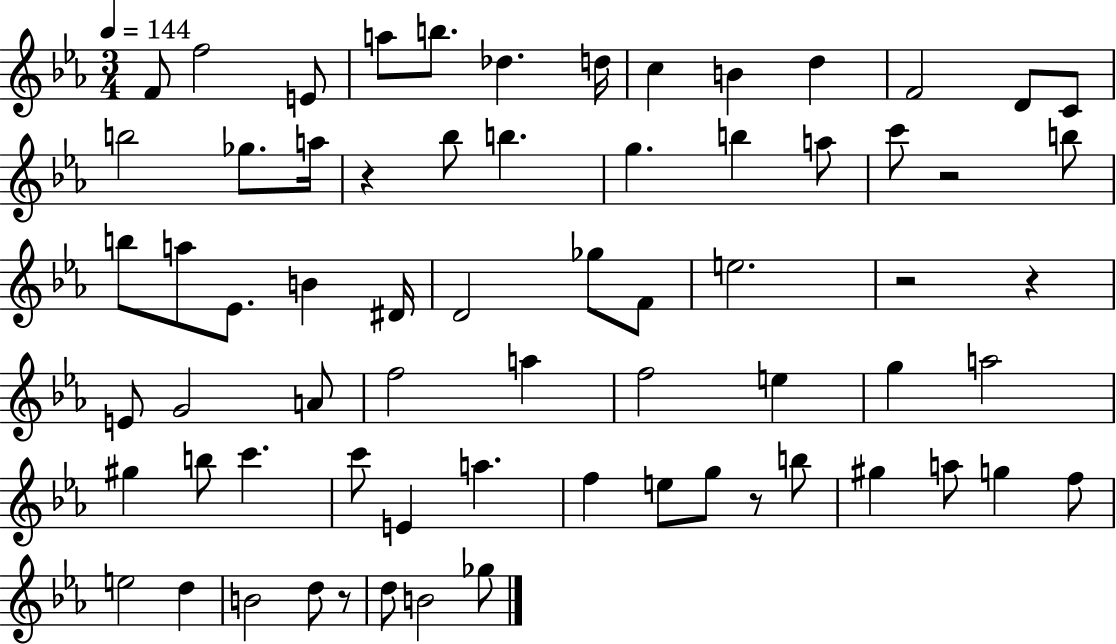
{
  \clef treble
  \numericTimeSignature
  \time 3/4
  \key ees \major
  \tempo 4 = 144
  f'8 f''2 e'8 | a''8 b''8. des''4. d''16 | c''4 b'4 d''4 | f'2 d'8 c'8 | \break b''2 ges''8. a''16 | r4 bes''8 b''4. | g''4. b''4 a''8 | c'''8 r2 b''8 | \break b''8 a''8 ees'8. b'4 dis'16 | d'2 ges''8 f'8 | e''2. | r2 r4 | \break e'8 g'2 a'8 | f''2 a''4 | f''2 e''4 | g''4 a''2 | \break gis''4 b''8 c'''4. | c'''8 e'4 a''4. | f''4 e''8 g''8 r8 b''8 | gis''4 a''8 g''4 f''8 | \break e''2 d''4 | b'2 d''8 r8 | d''8 b'2 ges''8 | \bar "|."
}